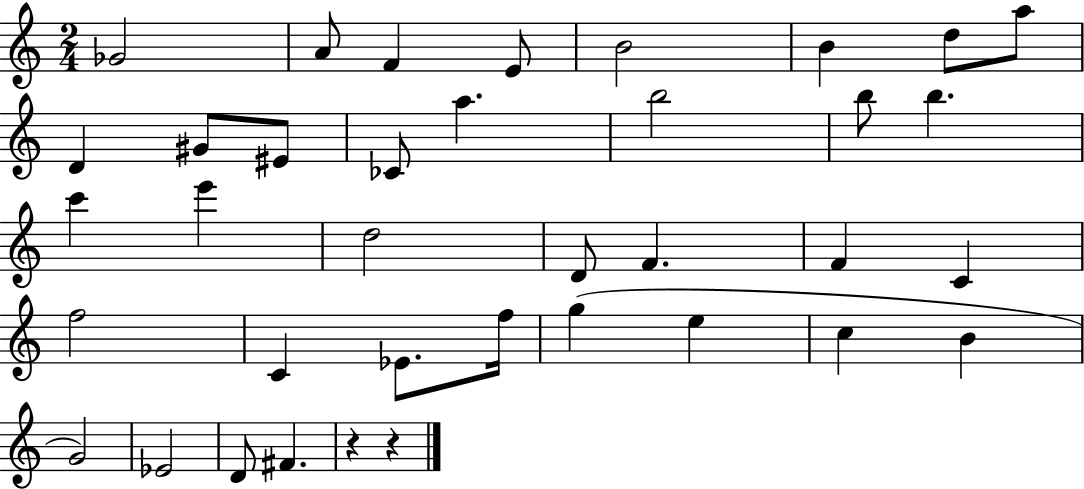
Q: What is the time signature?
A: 2/4